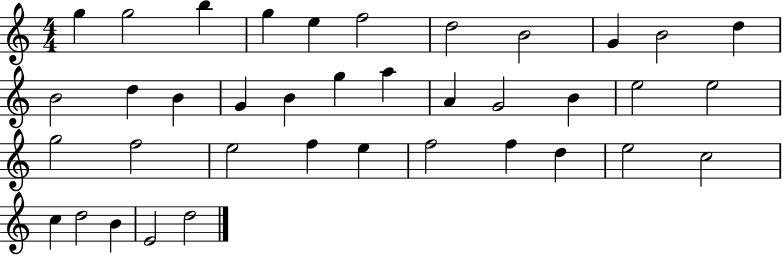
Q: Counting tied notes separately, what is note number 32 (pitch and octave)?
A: E5